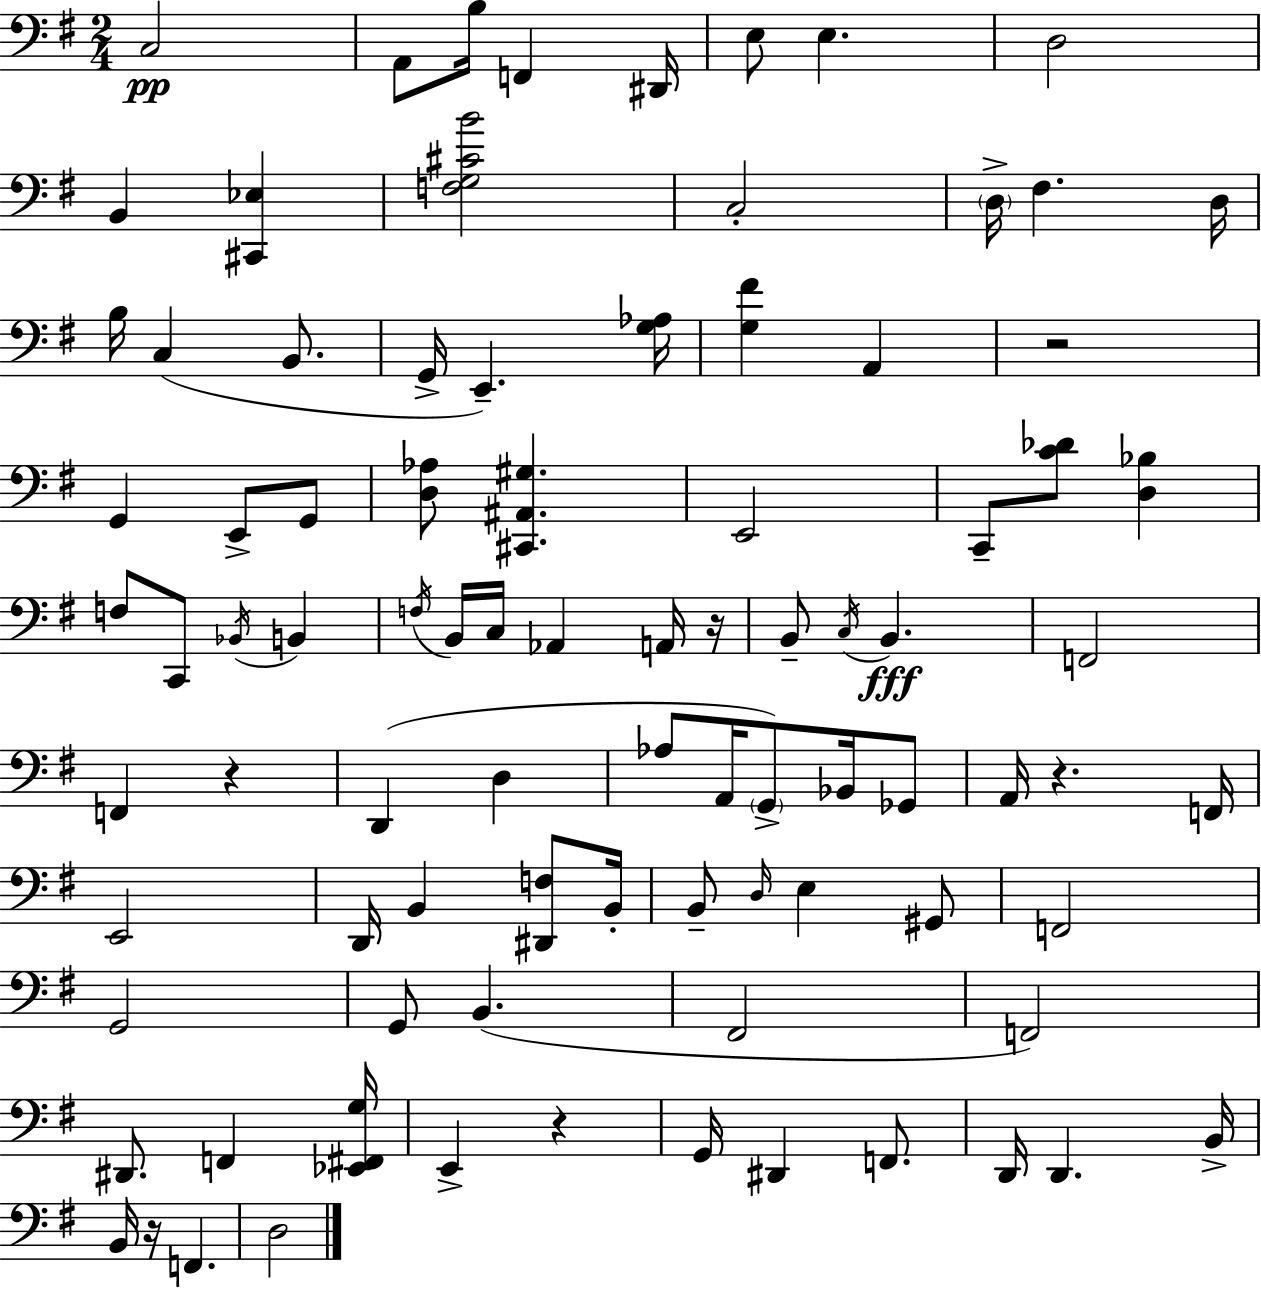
{
  \clef bass
  \numericTimeSignature
  \time 2/4
  \key g \major
  c2\pp | a,8 b16 f,4 dis,16 | e8 e4. | d2 | \break b,4 <cis, ees>4 | <f g cis' b'>2 | c2-. | \parenthesize d16-> fis4. d16 | \break b16 c4( b,8. | g,16-> e,4.--) <g aes>16 | <g fis'>4 a,4 | r2 | \break g,4 e,8-> g,8 | <d aes>8 <cis, ais, gis>4. | e,2 | c,8-- <c' des'>8 <d bes>4 | \break f8 c,8 \acciaccatura { bes,16 } b,4 | \acciaccatura { f16 } b,16 c16 aes,4 a,16 r16 | b,8-- \acciaccatura { c16 }\fff b,4. | f,2 | \break f,4 r4 | d,4( d4 | aes8 a,16 \parenthesize g,8->) bes,16 ges,8 | a,16 r4. f,16 | \break e,2 | d,16 b,4 <dis, f>8 b,16-. | b,8-- \grace { d16 } e4 gis,8 | f,2 | \break g,2 | g,8 b,4.( | fis,2 | f,2) | \break dis,8. f,4 <ees, fis, g>16 | e,4-> r4 | g,16 dis,4 f,8. | d,16 d,4. b,16-> | \break b,16 r16 f,4. | d2 | \bar "|."
}